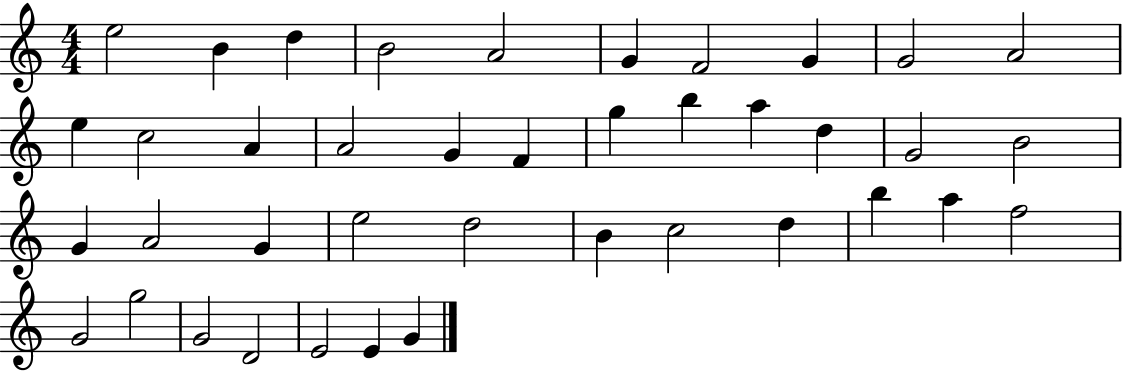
E5/h B4/q D5/q B4/h A4/h G4/q F4/h G4/q G4/h A4/h E5/q C5/h A4/q A4/h G4/q F4/q G5/q B5/q A5/q D5/q G4/h B4/h G4/q A4/h G4/q E5/h D5/h B4/q C5/h D5/q B5/q A5/q F5/h G4/h G5/h G4/h D4/h E4/h E4/q G4/q